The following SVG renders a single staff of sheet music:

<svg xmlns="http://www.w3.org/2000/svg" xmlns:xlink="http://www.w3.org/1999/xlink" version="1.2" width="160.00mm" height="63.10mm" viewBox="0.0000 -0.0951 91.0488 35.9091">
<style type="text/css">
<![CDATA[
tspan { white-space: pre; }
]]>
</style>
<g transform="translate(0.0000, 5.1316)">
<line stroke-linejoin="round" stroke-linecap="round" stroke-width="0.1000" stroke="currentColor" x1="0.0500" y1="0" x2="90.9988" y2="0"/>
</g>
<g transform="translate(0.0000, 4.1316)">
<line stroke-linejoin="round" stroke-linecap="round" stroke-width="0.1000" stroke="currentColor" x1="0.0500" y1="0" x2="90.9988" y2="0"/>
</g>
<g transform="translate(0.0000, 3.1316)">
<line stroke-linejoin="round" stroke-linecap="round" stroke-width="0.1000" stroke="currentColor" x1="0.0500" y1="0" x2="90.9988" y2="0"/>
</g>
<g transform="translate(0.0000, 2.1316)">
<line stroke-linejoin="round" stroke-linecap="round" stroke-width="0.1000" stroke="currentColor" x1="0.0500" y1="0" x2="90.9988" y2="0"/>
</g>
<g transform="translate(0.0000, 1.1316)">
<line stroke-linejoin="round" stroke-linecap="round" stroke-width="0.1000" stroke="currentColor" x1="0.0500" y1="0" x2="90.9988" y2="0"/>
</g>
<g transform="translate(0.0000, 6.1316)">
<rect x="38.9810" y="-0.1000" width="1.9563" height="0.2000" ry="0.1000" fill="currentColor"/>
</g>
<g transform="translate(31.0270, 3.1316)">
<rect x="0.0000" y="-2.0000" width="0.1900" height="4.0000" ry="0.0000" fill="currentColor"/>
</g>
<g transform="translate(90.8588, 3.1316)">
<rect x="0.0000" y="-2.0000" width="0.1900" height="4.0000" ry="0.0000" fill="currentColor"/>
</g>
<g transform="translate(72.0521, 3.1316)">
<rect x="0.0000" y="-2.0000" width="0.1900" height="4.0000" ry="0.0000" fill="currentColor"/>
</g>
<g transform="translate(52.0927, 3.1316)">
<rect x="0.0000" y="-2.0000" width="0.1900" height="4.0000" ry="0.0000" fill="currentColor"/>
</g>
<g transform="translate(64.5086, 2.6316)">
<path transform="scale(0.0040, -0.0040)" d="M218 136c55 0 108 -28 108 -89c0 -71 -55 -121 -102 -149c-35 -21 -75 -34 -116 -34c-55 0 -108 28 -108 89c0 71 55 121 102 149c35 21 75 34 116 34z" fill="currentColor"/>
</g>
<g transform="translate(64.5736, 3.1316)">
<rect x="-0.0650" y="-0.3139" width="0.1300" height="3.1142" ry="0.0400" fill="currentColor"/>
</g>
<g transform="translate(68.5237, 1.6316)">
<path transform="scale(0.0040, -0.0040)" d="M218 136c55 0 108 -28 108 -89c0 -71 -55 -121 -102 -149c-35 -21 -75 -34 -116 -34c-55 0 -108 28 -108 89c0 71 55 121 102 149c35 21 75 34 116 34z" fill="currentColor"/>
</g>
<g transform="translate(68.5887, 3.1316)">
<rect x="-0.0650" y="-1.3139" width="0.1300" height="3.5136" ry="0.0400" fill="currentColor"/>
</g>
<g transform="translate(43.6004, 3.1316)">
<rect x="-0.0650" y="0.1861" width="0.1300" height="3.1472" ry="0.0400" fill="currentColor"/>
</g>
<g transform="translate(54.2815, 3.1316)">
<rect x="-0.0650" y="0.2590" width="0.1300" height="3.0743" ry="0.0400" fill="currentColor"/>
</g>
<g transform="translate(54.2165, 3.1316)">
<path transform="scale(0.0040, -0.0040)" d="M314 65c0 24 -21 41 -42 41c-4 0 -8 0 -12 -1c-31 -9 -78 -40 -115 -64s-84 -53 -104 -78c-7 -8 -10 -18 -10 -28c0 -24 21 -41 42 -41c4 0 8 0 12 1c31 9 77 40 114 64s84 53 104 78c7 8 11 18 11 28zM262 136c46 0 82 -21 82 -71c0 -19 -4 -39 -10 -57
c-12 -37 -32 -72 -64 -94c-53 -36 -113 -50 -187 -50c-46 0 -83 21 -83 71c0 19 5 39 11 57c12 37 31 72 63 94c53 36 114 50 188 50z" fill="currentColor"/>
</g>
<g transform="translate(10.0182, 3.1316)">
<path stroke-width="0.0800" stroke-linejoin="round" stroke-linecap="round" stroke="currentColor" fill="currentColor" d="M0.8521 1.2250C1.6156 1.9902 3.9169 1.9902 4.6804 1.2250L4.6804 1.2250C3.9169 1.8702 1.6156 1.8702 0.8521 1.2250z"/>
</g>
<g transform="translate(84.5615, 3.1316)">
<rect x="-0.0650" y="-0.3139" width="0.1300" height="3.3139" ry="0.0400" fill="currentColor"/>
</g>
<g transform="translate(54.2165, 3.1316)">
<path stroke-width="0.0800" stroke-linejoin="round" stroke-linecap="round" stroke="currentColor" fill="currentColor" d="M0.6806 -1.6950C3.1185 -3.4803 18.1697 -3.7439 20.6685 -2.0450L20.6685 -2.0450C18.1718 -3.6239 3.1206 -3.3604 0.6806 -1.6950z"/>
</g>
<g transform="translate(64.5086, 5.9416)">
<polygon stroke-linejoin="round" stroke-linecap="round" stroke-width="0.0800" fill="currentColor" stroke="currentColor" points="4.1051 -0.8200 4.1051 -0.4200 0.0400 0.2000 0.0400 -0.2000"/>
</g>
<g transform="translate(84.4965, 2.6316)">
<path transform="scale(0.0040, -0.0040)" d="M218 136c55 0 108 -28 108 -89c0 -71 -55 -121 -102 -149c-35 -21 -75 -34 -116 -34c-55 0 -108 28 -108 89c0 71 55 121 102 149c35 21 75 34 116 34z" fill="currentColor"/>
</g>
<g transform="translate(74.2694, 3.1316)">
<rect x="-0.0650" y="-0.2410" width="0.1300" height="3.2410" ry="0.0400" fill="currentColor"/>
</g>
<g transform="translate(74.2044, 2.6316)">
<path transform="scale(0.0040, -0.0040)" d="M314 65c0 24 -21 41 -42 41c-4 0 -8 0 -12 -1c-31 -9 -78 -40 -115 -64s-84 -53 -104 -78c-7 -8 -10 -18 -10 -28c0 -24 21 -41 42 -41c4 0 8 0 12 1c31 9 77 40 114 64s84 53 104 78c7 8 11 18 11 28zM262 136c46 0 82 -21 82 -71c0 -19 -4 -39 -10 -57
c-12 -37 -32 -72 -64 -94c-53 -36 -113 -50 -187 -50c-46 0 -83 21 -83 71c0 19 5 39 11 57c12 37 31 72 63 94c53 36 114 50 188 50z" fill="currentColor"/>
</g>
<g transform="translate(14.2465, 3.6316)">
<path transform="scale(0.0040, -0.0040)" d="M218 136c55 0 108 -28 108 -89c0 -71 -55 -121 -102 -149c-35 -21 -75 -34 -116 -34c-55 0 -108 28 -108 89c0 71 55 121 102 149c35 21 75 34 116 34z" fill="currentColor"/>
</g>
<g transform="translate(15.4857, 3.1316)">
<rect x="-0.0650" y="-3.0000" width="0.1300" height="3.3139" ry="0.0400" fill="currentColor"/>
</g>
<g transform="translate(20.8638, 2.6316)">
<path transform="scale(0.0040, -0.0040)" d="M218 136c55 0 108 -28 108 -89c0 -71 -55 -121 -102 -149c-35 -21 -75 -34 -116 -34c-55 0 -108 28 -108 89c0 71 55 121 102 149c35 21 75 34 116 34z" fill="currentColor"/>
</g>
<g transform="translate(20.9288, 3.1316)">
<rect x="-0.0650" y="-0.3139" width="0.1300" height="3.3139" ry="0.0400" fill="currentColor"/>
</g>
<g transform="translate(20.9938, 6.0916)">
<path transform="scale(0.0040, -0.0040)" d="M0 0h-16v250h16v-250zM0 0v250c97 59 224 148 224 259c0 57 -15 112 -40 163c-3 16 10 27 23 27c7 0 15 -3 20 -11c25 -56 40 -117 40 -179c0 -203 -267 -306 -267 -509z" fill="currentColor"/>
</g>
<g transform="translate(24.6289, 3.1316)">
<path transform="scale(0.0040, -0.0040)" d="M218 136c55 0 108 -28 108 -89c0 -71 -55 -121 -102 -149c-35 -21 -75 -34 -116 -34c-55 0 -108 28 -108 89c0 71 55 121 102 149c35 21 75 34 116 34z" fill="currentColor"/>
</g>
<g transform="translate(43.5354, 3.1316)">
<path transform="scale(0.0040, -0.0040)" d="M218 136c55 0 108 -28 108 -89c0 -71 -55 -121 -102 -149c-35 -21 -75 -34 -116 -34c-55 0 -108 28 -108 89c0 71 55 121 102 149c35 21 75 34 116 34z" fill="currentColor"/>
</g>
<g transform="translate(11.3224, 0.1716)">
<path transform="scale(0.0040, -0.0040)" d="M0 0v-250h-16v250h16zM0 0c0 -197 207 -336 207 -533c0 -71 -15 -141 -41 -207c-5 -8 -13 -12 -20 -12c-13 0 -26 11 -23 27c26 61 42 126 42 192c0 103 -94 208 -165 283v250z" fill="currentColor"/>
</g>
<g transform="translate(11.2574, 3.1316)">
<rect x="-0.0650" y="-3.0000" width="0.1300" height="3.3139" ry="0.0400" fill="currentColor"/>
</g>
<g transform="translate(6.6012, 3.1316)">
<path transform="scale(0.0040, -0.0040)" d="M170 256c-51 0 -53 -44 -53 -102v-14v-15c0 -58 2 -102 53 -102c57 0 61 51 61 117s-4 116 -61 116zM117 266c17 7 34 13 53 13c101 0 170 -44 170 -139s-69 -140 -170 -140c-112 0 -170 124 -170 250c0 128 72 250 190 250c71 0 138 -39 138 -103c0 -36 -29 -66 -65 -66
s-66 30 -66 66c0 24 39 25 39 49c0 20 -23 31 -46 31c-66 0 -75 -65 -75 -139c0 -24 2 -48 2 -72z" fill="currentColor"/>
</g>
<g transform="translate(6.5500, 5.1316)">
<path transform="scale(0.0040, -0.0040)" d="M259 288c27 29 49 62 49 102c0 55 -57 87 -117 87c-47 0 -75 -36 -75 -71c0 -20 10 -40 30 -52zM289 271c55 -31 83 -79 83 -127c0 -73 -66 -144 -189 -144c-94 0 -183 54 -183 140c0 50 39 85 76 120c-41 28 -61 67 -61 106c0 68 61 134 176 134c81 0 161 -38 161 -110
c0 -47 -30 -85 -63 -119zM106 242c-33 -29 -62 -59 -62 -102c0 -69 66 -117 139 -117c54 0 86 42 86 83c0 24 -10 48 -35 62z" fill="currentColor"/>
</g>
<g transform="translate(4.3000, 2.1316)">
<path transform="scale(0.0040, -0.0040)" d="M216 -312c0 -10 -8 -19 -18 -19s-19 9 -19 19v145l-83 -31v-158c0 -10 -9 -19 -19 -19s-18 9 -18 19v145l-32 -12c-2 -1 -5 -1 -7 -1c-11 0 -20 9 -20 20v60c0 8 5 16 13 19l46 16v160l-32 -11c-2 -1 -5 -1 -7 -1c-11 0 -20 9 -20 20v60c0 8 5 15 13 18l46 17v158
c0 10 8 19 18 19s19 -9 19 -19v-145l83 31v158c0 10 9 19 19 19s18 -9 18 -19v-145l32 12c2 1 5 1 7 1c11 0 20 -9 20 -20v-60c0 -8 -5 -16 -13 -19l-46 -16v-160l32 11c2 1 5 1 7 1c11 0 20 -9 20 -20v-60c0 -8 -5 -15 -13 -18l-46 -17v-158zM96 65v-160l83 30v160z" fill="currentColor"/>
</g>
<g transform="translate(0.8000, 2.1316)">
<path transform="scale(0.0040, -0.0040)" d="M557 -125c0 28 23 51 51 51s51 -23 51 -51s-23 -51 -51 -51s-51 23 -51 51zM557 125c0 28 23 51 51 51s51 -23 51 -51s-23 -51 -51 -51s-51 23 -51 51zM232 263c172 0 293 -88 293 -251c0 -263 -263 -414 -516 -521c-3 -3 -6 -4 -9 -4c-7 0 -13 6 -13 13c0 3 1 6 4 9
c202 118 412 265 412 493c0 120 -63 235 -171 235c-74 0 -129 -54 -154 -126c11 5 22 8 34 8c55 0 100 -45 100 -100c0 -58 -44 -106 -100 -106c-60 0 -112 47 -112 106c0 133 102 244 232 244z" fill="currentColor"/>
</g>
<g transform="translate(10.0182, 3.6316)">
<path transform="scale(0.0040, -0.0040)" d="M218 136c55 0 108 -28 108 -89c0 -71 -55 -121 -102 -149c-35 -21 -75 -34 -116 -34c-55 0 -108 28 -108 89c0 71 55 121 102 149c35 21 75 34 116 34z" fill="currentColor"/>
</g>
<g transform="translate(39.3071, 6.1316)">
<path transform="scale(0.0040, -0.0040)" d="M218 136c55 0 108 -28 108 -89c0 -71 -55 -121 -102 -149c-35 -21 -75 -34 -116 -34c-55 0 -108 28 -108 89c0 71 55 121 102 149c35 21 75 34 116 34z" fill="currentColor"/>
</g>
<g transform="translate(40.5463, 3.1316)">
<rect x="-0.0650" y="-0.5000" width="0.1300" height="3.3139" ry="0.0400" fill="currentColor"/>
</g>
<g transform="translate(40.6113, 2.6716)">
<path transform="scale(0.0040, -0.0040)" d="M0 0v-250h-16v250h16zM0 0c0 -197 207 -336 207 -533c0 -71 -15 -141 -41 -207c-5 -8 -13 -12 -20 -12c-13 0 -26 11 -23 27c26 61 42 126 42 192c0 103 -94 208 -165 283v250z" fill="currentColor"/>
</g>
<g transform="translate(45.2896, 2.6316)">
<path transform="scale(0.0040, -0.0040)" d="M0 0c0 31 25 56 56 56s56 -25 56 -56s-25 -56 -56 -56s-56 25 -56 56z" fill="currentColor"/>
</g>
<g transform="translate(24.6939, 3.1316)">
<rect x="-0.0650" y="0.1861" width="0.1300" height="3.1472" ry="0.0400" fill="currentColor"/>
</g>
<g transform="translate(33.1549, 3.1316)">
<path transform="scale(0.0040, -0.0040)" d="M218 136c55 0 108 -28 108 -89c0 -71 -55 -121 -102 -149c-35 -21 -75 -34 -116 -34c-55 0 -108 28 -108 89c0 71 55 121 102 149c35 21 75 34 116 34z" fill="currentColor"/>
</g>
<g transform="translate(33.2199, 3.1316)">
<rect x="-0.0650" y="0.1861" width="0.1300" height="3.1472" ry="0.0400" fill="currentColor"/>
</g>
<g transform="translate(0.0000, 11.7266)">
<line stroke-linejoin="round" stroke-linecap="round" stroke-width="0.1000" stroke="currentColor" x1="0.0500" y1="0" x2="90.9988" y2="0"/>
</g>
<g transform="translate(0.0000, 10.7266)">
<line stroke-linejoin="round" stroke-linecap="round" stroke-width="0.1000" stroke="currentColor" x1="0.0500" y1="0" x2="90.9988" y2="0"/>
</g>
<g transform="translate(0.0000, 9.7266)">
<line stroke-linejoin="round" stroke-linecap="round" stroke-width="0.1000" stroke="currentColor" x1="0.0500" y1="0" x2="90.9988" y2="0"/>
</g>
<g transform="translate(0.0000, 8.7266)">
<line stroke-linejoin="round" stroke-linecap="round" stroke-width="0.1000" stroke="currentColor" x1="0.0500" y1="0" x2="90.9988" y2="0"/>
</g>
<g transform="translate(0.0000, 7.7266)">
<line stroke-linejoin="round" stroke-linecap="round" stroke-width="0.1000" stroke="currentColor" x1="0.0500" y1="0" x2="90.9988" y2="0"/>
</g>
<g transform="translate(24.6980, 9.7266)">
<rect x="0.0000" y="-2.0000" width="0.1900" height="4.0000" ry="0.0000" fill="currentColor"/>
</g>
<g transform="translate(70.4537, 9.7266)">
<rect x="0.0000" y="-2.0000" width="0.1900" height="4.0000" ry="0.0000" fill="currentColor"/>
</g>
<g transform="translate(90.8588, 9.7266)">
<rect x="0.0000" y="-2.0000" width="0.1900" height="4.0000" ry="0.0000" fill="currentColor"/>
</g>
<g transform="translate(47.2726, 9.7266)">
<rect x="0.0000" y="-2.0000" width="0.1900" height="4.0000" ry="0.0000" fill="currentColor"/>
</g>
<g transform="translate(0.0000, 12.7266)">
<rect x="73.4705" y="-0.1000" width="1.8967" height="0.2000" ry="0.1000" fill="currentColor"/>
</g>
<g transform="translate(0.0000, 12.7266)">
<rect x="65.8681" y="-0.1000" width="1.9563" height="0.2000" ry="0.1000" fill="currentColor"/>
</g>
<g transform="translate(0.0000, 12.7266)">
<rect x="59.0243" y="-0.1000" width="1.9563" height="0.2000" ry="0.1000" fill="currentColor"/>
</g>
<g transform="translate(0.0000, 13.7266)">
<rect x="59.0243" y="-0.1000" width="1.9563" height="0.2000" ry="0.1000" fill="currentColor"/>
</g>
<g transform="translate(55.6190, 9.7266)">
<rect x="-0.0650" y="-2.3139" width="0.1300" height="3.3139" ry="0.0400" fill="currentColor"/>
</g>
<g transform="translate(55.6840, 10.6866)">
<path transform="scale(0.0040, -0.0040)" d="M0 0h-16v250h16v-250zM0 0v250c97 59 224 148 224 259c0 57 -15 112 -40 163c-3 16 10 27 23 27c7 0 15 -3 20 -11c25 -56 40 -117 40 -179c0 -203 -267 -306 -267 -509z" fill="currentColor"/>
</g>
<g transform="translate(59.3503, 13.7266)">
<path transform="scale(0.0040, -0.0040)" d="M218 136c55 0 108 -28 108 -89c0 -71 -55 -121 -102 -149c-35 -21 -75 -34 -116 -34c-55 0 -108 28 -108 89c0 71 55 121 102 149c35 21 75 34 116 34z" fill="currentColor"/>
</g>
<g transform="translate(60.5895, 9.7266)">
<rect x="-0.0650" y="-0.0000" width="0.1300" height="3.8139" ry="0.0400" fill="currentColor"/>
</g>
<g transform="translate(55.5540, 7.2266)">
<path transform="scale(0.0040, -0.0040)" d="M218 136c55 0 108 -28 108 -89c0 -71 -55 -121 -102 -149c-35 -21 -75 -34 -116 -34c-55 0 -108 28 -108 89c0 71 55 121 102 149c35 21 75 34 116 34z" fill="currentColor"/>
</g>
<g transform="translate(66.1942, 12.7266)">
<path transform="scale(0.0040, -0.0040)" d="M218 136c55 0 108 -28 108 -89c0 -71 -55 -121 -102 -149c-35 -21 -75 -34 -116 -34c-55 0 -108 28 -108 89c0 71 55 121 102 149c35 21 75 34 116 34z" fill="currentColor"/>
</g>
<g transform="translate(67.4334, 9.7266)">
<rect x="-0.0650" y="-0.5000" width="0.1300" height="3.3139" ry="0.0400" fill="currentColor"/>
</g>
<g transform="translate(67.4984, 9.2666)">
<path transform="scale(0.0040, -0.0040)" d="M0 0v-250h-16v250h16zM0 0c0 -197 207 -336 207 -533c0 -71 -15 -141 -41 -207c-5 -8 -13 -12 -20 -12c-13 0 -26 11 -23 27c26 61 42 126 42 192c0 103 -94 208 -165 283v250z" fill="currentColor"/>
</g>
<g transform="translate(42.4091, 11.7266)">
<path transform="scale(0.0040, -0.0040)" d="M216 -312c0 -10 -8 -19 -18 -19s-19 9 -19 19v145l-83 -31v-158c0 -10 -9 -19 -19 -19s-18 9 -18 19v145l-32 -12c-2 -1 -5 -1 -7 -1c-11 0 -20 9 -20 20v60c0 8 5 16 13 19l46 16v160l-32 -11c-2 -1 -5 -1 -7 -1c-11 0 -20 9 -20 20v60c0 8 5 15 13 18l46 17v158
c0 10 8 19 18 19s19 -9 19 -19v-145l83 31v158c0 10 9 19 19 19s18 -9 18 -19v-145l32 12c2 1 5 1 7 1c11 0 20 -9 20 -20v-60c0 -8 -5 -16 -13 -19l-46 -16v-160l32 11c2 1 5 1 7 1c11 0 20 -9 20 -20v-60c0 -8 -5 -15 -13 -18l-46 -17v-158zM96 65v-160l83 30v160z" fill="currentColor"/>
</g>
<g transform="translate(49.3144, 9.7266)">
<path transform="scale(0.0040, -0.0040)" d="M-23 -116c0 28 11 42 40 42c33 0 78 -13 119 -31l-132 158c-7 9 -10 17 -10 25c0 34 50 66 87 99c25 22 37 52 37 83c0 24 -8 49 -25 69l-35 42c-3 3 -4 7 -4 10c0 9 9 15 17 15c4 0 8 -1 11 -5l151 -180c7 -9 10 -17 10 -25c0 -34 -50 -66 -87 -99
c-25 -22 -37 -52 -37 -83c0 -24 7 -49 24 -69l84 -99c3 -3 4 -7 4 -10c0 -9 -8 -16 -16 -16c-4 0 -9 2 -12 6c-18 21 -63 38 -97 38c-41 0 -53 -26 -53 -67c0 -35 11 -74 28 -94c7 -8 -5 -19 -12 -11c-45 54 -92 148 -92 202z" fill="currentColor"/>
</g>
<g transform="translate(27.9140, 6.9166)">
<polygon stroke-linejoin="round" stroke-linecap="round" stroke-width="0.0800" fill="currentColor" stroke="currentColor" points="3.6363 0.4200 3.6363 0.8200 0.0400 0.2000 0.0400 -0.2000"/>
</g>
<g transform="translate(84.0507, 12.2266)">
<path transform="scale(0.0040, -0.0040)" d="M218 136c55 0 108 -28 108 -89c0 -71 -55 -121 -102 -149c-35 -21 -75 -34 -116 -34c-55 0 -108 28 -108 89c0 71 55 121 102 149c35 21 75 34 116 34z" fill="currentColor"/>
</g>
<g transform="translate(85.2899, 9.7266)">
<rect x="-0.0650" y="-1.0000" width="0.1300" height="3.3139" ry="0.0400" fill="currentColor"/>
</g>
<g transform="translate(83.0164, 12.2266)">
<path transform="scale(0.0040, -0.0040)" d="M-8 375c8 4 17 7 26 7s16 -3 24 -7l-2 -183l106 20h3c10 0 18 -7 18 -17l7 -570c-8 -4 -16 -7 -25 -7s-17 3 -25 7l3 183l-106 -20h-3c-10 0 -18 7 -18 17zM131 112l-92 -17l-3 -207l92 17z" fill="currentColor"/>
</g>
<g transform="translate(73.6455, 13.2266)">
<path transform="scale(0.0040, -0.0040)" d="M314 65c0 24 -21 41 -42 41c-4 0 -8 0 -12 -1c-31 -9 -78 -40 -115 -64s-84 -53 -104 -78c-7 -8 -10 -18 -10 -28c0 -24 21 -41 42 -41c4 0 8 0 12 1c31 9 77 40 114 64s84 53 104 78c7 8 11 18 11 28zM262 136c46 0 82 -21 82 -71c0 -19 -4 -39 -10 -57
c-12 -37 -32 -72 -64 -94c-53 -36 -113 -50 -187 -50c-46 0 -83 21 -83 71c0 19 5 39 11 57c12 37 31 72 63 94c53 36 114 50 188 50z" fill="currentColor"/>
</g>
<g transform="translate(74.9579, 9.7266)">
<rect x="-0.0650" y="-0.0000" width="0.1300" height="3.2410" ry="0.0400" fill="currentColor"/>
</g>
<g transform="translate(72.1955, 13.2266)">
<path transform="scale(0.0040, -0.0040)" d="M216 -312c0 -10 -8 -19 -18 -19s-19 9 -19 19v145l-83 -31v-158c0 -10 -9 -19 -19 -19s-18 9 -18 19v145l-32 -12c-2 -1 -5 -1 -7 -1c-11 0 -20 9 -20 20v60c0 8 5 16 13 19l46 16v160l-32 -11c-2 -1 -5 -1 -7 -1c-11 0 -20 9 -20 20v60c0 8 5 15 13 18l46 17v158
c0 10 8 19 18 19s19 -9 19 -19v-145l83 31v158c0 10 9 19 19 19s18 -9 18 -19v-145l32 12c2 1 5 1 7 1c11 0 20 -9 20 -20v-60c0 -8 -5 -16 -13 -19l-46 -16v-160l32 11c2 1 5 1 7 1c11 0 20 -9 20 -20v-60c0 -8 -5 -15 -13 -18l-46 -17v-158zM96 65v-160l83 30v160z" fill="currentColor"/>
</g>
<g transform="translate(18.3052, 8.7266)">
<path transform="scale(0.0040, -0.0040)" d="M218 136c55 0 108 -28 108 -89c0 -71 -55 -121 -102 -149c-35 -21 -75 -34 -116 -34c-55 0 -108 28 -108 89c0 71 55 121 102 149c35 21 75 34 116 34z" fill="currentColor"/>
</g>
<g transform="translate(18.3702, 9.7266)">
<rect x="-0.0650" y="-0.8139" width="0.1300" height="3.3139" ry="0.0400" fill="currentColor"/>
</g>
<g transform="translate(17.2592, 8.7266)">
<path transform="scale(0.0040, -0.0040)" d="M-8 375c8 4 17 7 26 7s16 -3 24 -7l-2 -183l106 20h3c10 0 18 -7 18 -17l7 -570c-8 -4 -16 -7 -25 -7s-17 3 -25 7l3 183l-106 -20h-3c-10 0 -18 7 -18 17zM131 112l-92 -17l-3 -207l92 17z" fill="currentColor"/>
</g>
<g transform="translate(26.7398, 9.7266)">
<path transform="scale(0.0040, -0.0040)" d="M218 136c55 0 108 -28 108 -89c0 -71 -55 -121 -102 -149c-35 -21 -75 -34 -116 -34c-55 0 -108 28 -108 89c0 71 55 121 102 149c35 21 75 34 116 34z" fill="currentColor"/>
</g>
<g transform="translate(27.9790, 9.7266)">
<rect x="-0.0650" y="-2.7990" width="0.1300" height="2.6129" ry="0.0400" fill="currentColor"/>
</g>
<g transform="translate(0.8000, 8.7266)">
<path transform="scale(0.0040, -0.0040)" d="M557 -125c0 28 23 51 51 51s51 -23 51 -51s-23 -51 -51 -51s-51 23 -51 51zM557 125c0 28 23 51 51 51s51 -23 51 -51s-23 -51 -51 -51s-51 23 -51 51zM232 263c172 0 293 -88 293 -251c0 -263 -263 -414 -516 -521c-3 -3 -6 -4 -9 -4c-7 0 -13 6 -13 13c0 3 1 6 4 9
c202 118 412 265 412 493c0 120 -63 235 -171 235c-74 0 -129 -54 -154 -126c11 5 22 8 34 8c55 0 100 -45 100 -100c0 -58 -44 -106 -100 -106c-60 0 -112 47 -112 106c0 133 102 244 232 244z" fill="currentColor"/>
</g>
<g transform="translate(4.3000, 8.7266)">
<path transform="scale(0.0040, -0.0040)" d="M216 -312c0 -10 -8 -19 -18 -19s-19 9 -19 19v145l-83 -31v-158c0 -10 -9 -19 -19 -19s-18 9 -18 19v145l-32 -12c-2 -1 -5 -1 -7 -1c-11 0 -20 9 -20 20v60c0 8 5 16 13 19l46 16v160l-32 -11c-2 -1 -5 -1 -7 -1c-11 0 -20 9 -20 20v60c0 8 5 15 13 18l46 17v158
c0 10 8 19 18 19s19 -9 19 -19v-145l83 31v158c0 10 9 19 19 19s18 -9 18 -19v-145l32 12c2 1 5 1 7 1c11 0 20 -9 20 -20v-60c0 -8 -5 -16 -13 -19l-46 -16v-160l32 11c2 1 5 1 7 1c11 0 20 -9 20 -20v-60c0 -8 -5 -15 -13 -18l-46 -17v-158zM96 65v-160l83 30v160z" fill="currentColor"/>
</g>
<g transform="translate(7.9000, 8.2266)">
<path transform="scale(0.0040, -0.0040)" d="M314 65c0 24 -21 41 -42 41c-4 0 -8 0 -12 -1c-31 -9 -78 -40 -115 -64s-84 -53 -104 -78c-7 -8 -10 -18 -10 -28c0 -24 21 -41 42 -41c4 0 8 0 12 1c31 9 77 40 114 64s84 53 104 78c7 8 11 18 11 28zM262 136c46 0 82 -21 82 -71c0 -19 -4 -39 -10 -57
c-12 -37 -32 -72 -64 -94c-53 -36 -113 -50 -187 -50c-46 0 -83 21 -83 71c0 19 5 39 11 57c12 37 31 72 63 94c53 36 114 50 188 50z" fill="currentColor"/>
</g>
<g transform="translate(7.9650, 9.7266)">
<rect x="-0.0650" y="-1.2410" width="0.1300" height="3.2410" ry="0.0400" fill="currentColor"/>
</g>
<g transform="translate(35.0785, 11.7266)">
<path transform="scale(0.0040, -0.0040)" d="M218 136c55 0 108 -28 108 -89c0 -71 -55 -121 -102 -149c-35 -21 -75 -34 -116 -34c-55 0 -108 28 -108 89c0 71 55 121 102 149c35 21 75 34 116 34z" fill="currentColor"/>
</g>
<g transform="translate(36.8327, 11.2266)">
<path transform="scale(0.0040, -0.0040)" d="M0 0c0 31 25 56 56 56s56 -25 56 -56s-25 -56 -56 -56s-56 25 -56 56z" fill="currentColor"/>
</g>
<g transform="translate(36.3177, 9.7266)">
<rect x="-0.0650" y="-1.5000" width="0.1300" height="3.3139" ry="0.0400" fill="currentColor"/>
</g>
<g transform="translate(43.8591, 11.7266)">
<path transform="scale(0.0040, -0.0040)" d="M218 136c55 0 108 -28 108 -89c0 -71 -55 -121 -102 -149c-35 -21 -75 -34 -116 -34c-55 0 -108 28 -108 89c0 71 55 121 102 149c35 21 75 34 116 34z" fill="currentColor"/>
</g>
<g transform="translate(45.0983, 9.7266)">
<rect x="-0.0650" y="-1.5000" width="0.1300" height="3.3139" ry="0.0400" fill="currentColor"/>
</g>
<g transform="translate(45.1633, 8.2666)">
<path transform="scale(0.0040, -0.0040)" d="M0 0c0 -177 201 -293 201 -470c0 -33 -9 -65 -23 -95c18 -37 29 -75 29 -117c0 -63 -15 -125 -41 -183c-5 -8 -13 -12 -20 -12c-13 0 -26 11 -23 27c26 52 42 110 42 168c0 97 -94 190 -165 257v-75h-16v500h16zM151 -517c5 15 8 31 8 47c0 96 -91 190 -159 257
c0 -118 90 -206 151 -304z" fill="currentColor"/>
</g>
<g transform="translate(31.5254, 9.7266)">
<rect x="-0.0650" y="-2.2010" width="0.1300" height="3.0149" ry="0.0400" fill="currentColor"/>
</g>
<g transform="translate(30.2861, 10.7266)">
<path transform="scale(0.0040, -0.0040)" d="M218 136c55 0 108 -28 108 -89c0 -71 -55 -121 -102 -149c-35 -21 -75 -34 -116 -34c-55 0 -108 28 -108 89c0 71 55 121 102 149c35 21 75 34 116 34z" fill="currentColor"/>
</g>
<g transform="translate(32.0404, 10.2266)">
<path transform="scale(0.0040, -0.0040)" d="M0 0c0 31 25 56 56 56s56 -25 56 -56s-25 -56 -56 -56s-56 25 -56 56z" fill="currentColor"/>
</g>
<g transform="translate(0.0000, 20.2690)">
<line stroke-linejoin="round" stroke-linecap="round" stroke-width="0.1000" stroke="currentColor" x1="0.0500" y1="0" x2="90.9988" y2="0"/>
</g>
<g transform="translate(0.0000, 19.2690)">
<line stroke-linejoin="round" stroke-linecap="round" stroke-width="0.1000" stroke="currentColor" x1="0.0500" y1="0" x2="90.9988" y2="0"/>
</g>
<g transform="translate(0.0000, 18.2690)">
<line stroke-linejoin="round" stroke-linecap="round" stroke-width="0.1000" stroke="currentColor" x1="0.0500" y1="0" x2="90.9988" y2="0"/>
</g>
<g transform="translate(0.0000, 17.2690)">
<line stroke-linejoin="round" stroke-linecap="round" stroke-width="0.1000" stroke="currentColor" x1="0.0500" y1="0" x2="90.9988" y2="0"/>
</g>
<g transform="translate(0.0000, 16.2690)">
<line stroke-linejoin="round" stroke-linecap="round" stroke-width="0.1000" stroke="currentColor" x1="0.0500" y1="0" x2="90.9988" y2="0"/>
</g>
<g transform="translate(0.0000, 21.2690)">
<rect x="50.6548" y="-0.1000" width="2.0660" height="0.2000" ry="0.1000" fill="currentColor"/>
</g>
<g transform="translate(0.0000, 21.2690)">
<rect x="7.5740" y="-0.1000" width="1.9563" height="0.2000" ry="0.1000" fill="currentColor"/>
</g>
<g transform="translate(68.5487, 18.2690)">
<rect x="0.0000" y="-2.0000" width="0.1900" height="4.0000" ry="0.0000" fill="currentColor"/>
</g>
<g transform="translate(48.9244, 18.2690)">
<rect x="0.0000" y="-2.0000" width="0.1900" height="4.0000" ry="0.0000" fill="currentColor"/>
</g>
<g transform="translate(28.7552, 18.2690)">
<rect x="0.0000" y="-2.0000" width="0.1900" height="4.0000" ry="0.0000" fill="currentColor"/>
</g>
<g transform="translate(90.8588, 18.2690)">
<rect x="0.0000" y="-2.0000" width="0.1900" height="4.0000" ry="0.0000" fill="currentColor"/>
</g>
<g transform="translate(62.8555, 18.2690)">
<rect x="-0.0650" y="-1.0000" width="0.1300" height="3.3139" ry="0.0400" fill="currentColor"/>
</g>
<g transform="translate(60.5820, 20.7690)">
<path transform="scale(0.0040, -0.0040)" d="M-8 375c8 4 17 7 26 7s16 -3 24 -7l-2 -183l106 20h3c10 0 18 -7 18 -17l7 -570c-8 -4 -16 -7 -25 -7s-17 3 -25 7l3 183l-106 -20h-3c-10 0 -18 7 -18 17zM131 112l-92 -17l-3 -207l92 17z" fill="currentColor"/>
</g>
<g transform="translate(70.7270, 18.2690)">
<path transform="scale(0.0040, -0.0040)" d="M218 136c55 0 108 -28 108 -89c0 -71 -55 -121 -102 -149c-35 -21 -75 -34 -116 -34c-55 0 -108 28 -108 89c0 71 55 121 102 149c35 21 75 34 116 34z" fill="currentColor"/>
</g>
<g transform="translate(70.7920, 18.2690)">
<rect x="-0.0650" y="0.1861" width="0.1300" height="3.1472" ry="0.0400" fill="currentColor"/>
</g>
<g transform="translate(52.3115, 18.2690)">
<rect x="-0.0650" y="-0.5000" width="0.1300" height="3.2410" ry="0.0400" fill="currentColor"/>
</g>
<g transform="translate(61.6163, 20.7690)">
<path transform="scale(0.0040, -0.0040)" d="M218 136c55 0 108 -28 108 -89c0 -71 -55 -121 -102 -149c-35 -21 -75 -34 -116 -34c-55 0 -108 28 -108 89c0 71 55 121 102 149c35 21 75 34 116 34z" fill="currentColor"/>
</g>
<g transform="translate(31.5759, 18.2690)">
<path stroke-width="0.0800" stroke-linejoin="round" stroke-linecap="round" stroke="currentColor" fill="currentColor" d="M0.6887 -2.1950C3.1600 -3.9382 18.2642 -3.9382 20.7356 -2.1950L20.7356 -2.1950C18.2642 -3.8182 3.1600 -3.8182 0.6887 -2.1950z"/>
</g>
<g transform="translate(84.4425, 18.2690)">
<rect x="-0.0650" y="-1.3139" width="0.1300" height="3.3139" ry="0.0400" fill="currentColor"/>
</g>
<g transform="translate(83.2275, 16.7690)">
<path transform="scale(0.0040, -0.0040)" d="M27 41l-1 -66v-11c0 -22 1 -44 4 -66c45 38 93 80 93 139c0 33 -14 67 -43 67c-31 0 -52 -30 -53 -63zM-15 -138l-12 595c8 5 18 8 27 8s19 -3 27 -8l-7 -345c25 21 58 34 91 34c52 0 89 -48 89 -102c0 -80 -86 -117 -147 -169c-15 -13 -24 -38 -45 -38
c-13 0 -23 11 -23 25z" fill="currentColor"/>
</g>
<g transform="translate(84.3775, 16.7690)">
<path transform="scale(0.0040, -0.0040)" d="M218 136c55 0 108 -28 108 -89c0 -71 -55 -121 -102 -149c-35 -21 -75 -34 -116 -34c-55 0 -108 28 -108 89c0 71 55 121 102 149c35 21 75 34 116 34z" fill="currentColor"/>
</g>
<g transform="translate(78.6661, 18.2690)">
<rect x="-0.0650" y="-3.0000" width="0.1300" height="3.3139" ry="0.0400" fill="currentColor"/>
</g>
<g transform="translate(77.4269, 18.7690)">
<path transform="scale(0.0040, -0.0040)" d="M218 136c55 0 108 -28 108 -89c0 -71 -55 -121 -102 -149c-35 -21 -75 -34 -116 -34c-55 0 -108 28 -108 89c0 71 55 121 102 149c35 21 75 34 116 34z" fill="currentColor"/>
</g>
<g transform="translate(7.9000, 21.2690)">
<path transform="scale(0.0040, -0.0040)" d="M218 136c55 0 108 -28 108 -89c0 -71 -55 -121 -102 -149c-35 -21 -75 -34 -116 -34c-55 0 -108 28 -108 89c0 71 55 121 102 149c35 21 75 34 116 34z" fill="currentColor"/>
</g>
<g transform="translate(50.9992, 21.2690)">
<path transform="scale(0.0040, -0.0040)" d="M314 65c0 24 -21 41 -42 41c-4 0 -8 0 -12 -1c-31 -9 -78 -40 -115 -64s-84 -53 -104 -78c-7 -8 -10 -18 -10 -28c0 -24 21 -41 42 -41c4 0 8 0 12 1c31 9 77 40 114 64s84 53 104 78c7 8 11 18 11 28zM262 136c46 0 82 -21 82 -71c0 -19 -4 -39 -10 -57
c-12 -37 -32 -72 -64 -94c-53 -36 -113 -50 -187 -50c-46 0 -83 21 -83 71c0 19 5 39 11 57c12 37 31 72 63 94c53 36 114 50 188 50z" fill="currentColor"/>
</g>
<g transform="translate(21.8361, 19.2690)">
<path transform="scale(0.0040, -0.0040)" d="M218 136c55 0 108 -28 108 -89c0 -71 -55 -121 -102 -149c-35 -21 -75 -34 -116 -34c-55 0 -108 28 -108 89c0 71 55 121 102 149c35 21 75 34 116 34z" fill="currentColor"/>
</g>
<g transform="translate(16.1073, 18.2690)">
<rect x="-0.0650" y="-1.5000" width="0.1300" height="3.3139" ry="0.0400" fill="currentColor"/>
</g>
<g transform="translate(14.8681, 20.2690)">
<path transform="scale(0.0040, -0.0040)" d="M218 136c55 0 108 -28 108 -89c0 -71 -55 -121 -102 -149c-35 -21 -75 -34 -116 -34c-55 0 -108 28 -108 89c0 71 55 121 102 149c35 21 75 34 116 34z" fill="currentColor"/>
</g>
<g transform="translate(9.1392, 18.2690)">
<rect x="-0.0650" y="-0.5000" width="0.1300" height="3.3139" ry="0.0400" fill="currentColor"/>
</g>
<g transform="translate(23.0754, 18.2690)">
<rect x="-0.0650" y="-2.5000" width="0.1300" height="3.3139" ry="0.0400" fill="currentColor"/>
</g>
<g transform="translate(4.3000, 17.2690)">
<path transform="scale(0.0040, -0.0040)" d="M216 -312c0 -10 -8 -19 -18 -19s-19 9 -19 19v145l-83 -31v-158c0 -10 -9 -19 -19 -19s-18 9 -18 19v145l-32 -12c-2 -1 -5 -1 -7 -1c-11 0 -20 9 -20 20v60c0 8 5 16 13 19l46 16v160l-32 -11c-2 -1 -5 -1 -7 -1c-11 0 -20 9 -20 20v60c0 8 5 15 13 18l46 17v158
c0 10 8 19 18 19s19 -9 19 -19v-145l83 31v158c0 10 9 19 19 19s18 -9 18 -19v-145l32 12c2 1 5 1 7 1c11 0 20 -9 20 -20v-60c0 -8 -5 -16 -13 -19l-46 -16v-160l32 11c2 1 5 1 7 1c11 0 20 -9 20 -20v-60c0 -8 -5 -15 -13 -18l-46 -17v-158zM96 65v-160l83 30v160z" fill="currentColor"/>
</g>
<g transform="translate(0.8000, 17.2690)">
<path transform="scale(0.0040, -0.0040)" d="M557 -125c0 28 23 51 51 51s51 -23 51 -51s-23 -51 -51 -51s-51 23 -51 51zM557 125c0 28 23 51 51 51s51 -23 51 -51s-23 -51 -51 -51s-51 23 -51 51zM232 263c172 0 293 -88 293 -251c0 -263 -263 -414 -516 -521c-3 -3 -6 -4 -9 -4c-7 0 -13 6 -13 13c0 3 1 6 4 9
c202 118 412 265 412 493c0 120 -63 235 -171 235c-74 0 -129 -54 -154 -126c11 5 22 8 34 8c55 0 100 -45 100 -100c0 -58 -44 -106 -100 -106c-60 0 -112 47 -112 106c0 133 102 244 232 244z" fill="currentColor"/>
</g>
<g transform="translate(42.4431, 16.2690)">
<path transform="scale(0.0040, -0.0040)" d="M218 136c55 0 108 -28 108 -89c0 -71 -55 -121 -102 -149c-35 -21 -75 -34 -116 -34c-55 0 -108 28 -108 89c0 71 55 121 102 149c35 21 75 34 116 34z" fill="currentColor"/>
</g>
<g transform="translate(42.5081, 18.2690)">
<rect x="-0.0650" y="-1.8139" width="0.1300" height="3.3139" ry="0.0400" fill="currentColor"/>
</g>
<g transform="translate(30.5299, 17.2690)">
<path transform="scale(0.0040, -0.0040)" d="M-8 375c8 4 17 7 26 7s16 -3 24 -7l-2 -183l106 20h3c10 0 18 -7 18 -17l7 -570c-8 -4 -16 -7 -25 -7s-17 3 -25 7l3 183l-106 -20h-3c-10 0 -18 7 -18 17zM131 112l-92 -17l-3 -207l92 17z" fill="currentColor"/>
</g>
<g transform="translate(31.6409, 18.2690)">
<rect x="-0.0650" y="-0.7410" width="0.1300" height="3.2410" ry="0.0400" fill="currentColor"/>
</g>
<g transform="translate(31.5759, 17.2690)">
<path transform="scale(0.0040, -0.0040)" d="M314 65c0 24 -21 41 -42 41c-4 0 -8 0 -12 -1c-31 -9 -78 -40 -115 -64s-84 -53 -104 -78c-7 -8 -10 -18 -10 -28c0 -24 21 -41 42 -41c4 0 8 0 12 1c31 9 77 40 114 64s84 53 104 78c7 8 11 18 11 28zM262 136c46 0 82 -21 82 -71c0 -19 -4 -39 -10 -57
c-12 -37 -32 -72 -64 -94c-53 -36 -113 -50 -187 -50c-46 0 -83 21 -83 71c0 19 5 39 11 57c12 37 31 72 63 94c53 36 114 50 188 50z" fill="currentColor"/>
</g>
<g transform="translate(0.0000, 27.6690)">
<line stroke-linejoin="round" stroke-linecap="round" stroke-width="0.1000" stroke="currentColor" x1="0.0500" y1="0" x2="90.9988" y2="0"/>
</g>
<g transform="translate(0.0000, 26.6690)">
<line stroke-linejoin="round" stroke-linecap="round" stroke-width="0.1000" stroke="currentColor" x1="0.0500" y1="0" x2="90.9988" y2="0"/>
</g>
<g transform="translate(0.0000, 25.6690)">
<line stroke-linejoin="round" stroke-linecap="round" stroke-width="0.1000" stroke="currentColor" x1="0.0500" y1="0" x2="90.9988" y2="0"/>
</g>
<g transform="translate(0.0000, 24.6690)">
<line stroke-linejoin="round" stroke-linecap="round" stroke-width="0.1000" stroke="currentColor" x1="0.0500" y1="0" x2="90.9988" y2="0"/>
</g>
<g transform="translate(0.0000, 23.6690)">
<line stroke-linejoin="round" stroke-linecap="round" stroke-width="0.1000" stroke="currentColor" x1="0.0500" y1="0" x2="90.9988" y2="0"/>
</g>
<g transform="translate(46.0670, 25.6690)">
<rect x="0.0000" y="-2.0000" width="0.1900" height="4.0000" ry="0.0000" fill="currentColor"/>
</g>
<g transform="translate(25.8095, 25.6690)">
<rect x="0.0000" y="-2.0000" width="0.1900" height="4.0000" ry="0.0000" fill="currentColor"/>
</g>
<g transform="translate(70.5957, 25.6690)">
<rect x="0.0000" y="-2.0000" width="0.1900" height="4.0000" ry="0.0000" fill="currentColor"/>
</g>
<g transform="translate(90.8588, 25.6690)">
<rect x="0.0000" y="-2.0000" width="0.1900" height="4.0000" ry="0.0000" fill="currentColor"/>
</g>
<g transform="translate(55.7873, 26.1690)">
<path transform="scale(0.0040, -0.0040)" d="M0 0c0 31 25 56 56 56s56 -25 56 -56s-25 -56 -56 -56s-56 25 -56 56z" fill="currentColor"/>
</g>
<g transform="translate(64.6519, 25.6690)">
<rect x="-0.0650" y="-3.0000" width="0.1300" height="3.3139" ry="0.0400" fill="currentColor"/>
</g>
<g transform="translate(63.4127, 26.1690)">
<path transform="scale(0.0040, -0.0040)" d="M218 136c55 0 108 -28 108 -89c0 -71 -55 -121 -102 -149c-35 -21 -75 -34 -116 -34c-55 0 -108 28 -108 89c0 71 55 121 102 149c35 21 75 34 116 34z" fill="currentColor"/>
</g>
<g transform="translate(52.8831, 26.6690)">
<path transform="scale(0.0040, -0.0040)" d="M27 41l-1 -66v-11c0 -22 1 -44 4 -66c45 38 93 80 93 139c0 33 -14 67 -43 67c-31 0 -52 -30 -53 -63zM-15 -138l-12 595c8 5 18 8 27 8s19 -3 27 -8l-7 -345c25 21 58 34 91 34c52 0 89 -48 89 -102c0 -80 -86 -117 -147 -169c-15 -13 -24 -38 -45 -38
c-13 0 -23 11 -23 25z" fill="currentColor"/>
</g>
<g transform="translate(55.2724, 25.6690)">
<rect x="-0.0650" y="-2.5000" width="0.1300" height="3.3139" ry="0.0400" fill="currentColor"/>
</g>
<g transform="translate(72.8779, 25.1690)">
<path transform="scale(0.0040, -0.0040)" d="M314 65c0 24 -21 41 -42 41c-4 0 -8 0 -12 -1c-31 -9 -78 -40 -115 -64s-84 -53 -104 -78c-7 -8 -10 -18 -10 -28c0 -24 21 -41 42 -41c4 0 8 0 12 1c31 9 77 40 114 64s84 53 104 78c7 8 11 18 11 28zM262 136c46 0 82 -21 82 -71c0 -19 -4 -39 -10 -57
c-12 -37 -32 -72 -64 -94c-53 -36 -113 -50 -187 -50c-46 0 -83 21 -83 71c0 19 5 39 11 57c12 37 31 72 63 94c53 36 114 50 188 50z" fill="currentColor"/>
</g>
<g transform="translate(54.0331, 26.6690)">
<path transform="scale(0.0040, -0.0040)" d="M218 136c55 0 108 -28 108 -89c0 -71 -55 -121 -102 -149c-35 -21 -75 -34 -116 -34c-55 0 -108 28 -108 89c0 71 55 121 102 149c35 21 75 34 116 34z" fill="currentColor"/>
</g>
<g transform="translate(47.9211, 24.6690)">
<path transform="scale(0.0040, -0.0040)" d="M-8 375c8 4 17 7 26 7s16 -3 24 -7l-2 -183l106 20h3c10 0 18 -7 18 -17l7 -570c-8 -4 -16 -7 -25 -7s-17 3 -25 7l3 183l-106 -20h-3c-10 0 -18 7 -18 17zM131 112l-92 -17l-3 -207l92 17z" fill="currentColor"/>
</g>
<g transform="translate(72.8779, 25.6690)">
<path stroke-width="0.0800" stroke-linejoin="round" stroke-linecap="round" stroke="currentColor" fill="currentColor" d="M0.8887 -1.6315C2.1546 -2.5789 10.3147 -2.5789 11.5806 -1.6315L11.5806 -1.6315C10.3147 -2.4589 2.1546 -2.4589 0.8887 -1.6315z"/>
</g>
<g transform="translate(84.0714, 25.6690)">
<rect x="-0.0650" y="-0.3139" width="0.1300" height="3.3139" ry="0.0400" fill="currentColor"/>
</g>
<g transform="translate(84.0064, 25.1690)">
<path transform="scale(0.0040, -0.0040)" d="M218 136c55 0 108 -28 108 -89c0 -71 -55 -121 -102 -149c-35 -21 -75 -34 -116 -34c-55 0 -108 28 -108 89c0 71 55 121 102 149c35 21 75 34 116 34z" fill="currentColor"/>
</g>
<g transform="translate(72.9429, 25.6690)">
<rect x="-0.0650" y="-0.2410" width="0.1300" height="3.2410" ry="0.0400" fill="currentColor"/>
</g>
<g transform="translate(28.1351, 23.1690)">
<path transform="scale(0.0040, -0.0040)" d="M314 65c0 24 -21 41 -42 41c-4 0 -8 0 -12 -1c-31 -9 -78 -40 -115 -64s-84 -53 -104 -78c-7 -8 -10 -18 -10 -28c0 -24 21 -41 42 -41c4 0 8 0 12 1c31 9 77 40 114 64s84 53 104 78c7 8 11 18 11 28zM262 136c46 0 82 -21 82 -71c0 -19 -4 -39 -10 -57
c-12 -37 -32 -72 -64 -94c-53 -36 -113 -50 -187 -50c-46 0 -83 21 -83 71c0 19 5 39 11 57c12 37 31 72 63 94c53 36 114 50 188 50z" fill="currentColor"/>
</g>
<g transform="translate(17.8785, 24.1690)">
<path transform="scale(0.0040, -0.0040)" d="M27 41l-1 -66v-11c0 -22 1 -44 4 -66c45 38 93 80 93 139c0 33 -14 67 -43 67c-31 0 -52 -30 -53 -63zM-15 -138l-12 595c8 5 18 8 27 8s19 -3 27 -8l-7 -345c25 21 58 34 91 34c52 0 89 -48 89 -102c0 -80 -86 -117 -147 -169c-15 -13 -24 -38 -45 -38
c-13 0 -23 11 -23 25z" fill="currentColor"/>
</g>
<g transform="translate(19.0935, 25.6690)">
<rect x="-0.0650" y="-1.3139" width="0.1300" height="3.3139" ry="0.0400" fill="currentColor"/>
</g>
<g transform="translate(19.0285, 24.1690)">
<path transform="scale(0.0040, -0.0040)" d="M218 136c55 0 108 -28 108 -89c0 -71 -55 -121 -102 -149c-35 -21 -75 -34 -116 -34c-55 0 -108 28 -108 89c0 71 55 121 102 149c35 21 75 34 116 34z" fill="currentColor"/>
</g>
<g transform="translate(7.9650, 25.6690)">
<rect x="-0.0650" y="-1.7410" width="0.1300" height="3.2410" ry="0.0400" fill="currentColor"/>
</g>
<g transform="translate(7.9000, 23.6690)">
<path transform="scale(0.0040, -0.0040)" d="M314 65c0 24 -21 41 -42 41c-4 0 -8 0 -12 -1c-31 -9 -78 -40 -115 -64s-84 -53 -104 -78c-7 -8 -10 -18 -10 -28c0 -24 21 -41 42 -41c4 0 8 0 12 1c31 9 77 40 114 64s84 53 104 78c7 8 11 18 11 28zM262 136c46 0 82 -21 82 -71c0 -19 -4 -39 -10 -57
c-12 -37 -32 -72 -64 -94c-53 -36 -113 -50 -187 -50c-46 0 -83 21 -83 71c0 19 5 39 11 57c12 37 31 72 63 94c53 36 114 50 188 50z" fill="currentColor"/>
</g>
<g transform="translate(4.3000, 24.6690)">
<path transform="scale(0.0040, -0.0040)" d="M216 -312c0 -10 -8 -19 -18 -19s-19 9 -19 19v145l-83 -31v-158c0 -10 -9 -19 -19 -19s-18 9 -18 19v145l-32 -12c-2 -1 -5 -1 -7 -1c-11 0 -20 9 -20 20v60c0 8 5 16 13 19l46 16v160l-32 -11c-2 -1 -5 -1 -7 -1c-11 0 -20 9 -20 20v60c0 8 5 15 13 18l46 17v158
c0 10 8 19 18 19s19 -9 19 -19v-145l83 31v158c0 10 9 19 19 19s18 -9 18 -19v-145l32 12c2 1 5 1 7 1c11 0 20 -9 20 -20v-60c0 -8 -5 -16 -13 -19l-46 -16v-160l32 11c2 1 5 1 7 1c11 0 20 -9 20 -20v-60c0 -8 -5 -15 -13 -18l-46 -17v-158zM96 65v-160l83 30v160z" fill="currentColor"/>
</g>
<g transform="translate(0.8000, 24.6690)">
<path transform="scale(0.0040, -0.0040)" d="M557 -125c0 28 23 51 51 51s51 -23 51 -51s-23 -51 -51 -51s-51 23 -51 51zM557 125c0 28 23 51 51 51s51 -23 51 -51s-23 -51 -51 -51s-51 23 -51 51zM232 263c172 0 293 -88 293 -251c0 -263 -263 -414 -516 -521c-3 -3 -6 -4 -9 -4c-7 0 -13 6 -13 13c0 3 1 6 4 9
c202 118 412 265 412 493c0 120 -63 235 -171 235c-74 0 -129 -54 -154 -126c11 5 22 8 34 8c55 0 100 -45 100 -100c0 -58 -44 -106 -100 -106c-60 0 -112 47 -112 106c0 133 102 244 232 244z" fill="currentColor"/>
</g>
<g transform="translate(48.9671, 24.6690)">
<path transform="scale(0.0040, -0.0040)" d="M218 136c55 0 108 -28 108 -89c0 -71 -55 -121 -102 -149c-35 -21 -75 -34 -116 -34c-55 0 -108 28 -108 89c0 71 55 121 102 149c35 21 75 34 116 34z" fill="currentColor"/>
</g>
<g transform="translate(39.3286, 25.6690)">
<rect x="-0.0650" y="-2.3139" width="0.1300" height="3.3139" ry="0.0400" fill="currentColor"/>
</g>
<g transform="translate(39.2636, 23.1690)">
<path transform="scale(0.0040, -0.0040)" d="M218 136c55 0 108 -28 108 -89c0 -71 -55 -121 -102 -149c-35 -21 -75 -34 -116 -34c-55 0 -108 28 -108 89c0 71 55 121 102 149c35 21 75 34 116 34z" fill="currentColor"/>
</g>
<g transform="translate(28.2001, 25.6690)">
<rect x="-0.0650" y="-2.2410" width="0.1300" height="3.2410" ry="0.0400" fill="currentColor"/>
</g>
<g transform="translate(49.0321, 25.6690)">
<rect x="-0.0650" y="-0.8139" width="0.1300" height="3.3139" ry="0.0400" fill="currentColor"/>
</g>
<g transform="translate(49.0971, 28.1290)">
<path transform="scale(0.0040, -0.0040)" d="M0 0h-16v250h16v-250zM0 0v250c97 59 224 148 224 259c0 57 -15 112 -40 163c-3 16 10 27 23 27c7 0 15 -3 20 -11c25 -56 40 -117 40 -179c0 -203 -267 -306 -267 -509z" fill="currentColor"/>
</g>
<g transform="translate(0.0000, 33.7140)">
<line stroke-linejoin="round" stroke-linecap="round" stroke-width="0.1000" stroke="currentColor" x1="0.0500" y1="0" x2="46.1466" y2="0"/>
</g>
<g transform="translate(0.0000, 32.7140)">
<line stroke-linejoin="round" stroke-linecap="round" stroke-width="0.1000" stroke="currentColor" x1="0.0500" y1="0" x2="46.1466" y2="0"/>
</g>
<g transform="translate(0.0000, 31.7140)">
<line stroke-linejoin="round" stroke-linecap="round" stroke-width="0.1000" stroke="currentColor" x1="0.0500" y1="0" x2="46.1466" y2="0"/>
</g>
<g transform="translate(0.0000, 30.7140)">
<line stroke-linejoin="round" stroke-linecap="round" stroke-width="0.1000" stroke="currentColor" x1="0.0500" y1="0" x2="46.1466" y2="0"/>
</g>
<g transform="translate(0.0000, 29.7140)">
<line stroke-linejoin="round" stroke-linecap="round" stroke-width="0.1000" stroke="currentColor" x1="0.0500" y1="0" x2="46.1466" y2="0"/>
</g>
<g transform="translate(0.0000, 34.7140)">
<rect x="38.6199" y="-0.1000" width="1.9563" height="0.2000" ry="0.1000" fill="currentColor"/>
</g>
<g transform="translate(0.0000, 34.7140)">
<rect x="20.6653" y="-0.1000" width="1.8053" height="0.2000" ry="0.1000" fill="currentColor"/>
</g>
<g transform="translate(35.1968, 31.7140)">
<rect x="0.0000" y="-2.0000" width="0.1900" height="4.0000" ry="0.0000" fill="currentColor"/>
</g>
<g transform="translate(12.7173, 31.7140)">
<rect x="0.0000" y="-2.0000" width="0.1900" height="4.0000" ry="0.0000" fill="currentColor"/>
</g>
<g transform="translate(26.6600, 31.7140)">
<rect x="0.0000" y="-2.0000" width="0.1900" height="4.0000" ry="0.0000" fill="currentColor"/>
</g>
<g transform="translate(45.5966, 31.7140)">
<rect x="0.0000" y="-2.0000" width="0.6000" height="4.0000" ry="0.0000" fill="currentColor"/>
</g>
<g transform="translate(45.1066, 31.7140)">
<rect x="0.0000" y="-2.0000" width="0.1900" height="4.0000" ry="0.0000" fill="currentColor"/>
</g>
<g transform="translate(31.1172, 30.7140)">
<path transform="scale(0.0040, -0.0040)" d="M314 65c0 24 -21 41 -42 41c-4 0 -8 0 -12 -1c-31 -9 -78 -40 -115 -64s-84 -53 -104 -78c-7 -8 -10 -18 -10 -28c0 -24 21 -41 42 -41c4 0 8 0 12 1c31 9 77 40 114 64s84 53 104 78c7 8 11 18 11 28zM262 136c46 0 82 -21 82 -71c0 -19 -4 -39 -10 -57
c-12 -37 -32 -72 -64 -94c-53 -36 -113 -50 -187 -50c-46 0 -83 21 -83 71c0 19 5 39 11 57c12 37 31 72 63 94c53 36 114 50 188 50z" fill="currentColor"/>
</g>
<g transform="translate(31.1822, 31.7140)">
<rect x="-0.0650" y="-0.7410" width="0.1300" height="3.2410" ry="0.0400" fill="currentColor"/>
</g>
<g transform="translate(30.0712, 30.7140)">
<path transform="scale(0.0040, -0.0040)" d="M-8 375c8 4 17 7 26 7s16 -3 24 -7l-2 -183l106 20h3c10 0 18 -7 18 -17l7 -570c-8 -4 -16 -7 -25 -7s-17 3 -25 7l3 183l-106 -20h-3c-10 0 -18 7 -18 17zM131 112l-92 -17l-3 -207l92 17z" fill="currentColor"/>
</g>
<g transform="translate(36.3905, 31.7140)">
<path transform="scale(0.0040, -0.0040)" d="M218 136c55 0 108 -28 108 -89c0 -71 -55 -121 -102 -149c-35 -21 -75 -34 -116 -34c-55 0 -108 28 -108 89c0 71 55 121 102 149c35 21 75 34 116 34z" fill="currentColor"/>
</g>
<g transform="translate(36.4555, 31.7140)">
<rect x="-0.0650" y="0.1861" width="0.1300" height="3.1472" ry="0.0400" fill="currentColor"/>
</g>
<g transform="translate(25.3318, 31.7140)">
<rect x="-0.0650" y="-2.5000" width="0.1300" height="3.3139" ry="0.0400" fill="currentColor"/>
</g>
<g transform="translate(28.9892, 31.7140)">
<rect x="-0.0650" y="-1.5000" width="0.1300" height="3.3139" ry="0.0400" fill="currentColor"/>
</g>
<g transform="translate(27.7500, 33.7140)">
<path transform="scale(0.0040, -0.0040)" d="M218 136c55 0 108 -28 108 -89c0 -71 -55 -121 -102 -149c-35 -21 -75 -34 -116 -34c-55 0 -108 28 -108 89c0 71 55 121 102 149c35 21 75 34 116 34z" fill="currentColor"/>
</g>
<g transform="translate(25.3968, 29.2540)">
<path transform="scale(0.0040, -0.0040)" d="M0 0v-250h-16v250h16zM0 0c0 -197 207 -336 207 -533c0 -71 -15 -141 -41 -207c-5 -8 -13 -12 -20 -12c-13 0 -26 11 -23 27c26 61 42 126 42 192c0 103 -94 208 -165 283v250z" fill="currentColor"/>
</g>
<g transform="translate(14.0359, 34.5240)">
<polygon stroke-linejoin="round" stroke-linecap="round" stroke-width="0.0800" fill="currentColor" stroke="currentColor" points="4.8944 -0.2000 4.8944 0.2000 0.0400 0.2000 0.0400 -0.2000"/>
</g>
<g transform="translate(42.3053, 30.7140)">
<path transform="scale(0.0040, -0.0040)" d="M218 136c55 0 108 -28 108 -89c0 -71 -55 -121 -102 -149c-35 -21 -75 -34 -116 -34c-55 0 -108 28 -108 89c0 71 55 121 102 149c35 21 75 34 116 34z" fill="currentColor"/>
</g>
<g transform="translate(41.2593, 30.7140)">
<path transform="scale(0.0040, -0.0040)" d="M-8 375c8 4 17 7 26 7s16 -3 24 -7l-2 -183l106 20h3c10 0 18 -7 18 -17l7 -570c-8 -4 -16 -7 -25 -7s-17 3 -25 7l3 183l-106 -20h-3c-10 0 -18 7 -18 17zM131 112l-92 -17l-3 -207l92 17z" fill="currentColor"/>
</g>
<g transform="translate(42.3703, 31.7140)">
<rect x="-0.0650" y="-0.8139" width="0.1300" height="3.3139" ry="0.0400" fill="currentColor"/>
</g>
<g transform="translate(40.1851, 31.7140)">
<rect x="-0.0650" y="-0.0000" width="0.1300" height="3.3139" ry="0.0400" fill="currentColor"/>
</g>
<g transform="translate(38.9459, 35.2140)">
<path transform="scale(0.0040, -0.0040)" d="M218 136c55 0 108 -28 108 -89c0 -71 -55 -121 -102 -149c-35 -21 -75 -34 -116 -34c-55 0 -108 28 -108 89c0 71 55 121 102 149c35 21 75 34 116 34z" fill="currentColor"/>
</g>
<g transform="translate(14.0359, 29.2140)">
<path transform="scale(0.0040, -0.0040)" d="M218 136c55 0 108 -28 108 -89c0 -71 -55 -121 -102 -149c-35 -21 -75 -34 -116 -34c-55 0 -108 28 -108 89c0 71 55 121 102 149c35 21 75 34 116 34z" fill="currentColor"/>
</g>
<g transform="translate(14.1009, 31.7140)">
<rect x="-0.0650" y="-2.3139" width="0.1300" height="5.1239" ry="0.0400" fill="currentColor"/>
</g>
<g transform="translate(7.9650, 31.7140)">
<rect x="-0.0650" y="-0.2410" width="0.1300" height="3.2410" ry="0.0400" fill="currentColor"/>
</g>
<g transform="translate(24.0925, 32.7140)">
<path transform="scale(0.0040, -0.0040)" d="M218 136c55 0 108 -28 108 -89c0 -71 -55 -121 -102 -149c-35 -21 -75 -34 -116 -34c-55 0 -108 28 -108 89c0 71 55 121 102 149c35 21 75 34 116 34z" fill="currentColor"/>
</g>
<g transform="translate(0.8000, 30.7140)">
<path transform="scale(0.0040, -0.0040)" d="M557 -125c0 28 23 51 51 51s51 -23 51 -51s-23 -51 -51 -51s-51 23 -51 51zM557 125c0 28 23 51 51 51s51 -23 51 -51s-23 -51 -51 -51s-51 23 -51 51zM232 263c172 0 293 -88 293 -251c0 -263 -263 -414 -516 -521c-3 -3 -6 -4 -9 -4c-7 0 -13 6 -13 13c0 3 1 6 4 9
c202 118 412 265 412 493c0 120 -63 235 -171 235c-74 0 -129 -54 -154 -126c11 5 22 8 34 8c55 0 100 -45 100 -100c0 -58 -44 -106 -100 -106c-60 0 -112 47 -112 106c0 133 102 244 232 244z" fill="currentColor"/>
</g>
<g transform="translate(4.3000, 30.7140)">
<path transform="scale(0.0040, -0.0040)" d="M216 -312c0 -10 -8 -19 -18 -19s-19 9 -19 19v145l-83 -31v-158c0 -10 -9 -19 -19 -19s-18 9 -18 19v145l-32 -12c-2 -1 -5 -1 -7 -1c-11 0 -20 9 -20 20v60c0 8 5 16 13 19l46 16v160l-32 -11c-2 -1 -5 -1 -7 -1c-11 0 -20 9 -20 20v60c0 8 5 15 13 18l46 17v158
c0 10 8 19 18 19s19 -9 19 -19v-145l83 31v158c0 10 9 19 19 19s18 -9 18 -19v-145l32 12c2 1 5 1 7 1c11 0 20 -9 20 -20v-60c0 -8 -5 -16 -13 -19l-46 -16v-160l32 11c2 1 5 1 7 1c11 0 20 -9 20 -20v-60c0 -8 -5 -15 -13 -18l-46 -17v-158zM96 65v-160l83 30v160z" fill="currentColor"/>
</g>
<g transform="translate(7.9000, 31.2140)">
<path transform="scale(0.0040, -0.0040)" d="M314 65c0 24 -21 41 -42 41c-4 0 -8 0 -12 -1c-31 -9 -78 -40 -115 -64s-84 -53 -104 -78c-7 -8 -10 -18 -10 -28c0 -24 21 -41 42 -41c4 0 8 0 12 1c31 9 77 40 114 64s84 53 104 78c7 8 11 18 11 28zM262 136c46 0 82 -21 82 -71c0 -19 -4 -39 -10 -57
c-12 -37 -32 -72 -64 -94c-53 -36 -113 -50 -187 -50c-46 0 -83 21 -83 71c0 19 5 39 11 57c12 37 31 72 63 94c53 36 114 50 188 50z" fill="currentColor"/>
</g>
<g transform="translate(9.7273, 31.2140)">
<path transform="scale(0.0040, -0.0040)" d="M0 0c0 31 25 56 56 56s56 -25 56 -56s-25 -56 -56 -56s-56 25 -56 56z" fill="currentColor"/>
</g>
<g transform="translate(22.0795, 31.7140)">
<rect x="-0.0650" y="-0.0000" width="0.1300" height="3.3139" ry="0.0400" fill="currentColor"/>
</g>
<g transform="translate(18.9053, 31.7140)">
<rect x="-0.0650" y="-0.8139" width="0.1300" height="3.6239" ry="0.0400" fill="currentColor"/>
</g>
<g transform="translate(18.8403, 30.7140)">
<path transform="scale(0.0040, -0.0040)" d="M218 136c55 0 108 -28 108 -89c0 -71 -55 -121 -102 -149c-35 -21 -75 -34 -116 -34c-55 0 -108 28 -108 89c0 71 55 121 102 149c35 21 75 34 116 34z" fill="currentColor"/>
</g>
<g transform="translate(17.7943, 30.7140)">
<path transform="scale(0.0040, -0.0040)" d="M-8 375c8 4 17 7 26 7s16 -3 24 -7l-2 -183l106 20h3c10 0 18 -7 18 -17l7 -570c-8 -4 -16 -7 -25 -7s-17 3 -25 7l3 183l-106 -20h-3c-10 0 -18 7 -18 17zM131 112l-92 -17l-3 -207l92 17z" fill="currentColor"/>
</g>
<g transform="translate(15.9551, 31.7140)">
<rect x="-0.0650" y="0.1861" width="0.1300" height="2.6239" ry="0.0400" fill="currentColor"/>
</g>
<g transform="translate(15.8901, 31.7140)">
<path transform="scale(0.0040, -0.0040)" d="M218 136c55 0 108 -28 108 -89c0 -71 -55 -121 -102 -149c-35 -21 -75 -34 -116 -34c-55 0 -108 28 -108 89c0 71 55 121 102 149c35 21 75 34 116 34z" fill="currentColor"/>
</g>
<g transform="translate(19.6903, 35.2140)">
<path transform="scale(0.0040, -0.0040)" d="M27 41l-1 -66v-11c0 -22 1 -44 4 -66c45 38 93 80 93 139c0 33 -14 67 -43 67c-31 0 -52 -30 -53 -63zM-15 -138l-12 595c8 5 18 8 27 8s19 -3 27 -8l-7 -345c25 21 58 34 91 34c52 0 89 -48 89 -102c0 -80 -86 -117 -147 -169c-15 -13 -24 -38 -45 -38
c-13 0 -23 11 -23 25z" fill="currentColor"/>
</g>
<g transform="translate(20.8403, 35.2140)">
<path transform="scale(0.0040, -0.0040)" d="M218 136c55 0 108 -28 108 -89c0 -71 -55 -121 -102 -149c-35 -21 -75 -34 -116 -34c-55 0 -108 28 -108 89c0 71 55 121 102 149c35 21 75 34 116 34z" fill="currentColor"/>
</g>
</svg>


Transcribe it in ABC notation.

X:1
T:
M:6/8
L:1/8
K:G clef=bass
C,- C,2 E, D,2 | D,2 E,, D,3 | (D,4 E, G, | E,4) E,2 |
G,4 =F,2 | D, B,,3/2 G,,3 ^G,,/2 | z2 B, C,,2 E,, | ^D,,4 =F,,2 |
E,,2 G,,2 B,,2 | (=F,4 A,2 | E,,4) =F,,2 | D,2 C,2 _G,2 |
A,4 _G,2 | B,4 B,2 | =F, _B,,3 C,2 | E,4- E,2 |
E,6 | B, D, =F, _D,,2 B,, | G,,2 =F,4 | D,2 D,,2 =F,2 |]